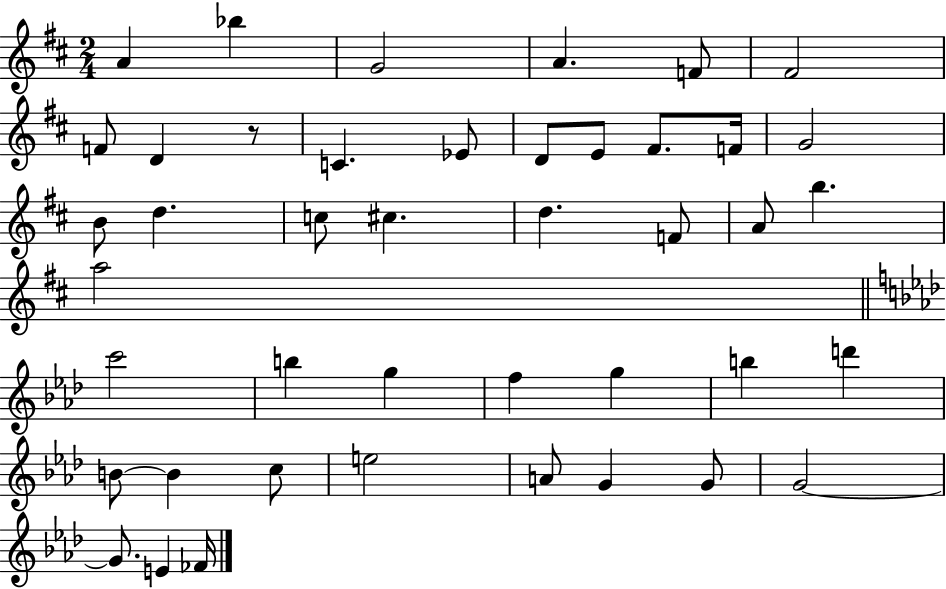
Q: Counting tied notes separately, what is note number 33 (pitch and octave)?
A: B4